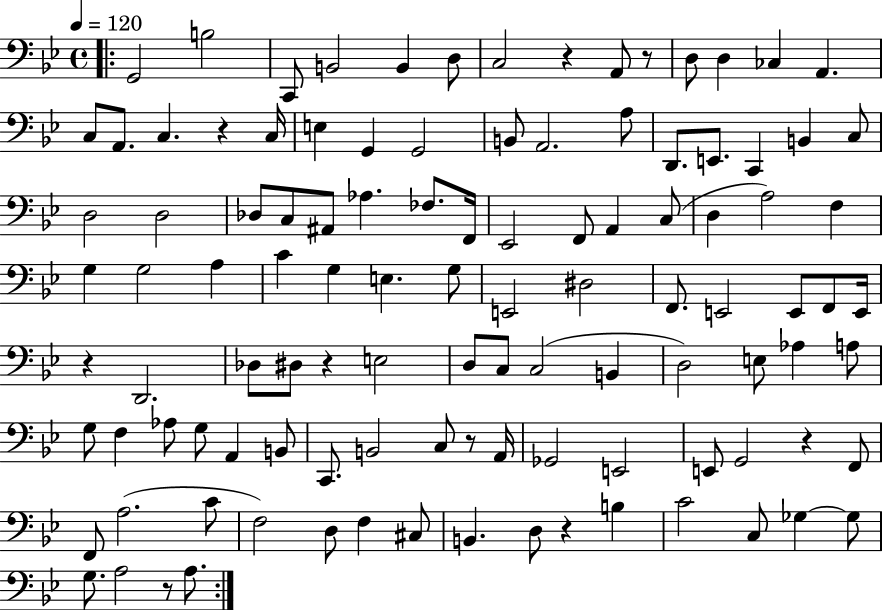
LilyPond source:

{
  \clef bass
  \time 4/4
  \defaultTimeSignature
  \key bes \major
  \tempo 4 = 120
  \repeat volta 2 { \bar ".|:" g,2 b2 | c,8 b,2 b,4 d8 | c2 r4 a,8 r8 | d8 d4 ces4 a,4. | \break c8 a,8. c4. r4 c16 | e4 g,4 g,2 | b,8 a,2. a8 | d,8. e,8. c,4 b,4 c8 | \break d2 d2 | des8 c8 ais,8 aes4. fes8. f,16 | ees,2 f,8 a,4 c8( | d4 a2) f4 | \break g4 g2 a4 | c'4 g4 e4. g8 | e,2 dis2 | f,8. e,2 e,8 f,8 e,16 | \break r4 d,2. | des8 dis8 r4 e2 | d8 c8 c2( b,4 | d2) e8 aes4 a8 | \break g8 f4 aes8 g8 a,4 b,8 | c,8. b,2 c8 r8 a,16 | ges,2 e,2 | e,8 g,2 r4 f,8 | \break f,8 a2.( c'8 | f2) d8 f4 cis8 | b,4. d8 r4 b4 | c'2 c8 ges4~ ges8 | \break g8. a2 r8 a8. | }
}